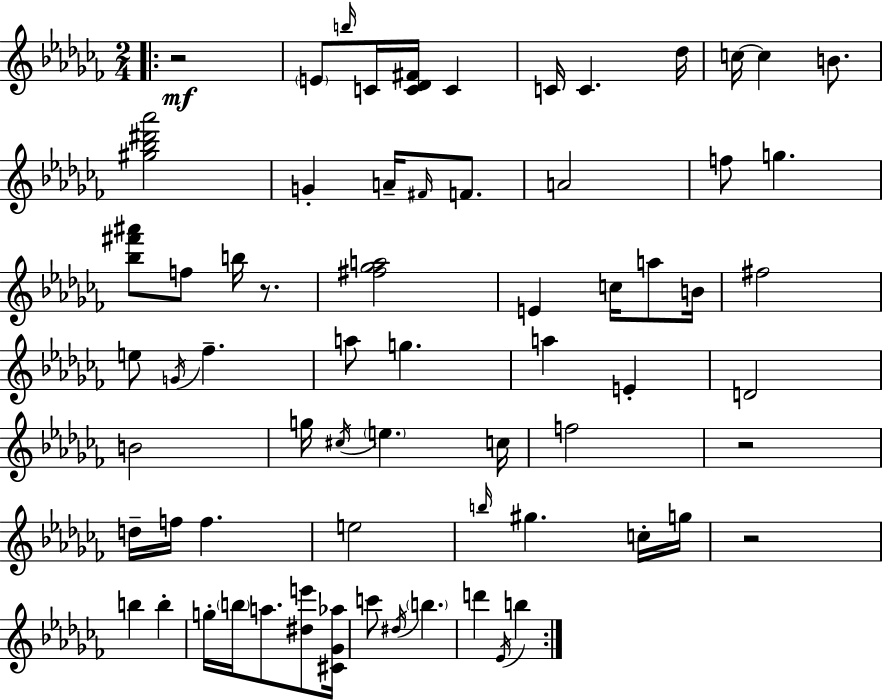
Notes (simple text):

R/h E4/e {B5/s} C4/s [C4,Db4,F#4]/s C4/q C4/s C4/q. Db5/s C5/s C5/q B4/e. [G#5,Bb5,D#6,Ab6]/h G4/q A4/s {F#4/s} F4/e. A4/h F5/e G5/q. [Bb5,F#6,A#6]/e F5/e B5/s R/e. [F#5,Gb5,A5]/h E4/q C5/s A5/e B4/s F#5/h E5/e {G4/s} Fb5/q. A5/e G5/q. A5/q E4/q D4/h B4/h G5/s {C#5/s} E5/q. C5/s F5/h R/h D5/s F5/s F5/q. E5/h {B5/s} G#5/q. C5/s G5/s R/h B5/q B5/q G5/s B5/s A5/e. [D#5,E6]/e [C#4,Gb4,Ab5]/s C6/e {D#5/s} B5/q. D6/q {Eb4/s} B5/q